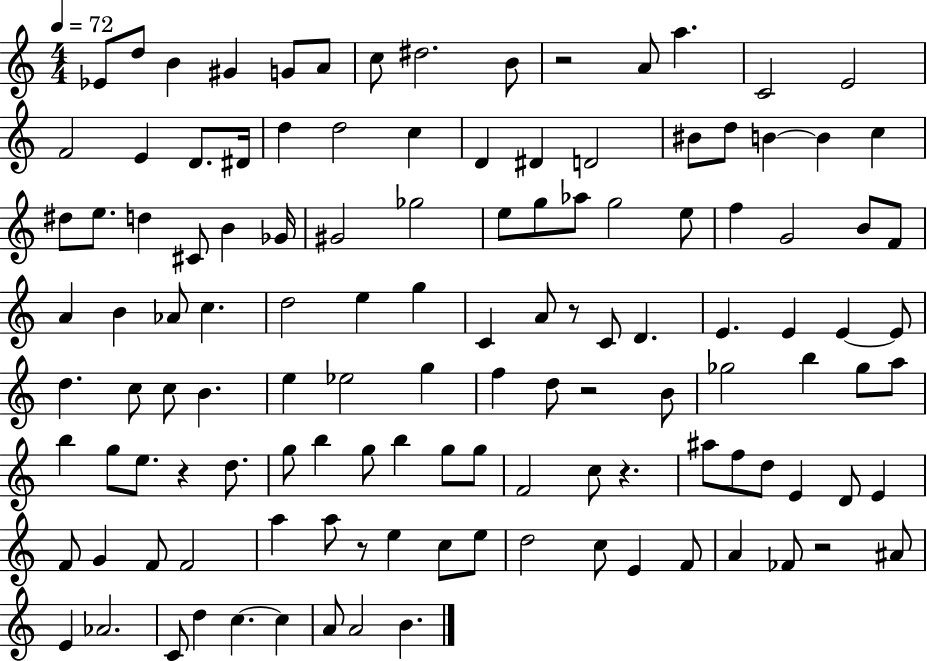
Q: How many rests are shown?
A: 7